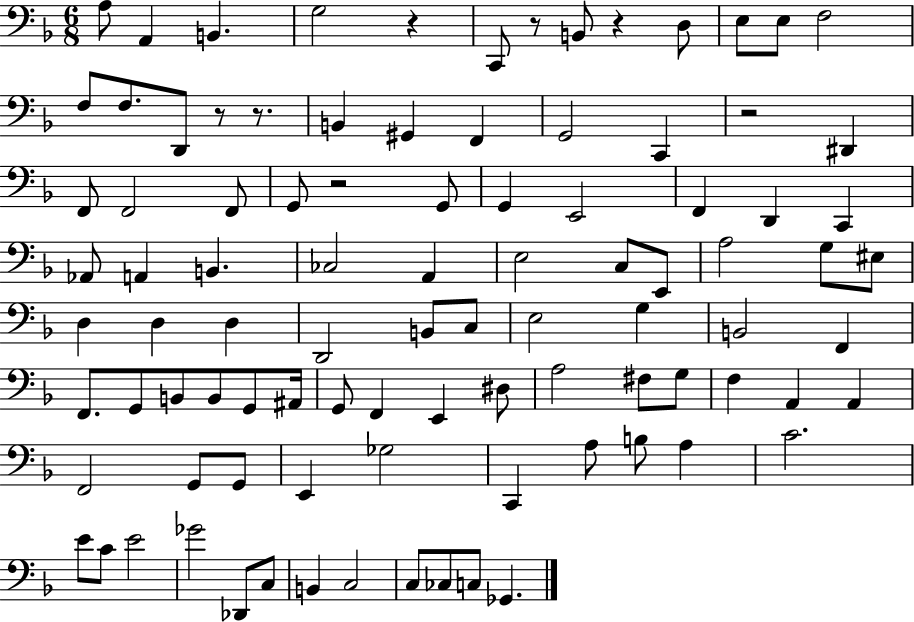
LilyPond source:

{
  \clef bass
  \numericTimeSignature
  \time 6/8
  \key f \major
  a8 a,4 b,4. | g2 r4 | c,8 r8 b,8 r4 d8 | e8 e8 f2 | \break f8 f8. d,8 r8 r8. | b,4 gis,4 f,4 | g,2 c,4 | r2 dis,4 | \break f,8 f,2 f,8 | g,8 r2 g,8 | g,4 e,2 | f,4 d,4 c,4 | \break aes,8 a,4 b,4. | ces2 a,4 | e2 c8 e,8 | a2 g8 eis8 | \break d4 d4 d4 | d,2 b,8 c8 | e2 g4 | b,2 f,4 | \break f,8. g,8 b,8 b,8 g,8 ais,16 | g,8 f,4 e,4 dis8 | a2 fis8 g8 | f4 a,4 a,4 | \break f,2 g,8 g,8 | e,4 ges2 | c,4 a8 b8 a4 | c'2. | \break e'8 c'8 e'2 | ges'2 des,8 c8 | b,4 c2 | c8 ces8 c8 ges,4. | \break \bar "|."
}